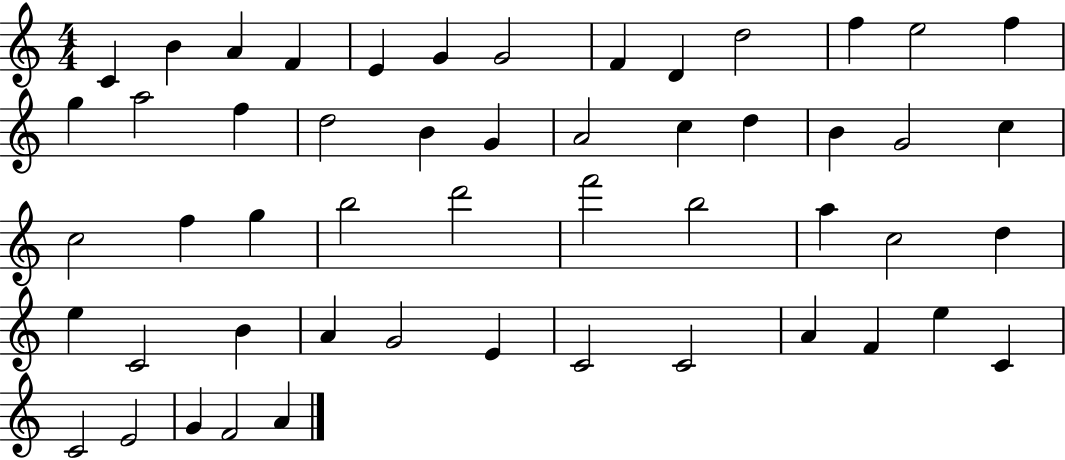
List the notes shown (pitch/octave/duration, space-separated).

C4/q B4/q A4/q F4/q E4/q G4/q G4/h F4/q D4/q D5/h F5/q E5/h F5/q G5/q A5/h F5/q D5/h B4/q G4/q A4/h C5/q D5/q B4/q G4/h C5/q C5/h F5/q G5/q B5/h D6/h F6/h B5/h A5/q C5/h D5/q E5/q C4/h B4/q A4/q G4/h E4/q C4/h C4/h A4/q F4/q E5/q C4/q C4/h E4/h G4/q F4/h A4/q